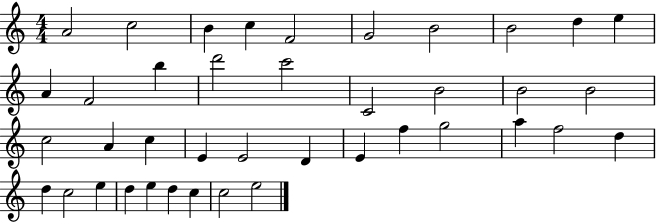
A4/h C5/h B4/q C5/q F4/h G4/h B4/h B4/h D5/q E5/q A4/q F4/h B5/q D6/h C6/h C4/h B4/h B4/h B4/h C5/h A4/q C5/q E4/q E4/h D4/q E4/q F5/q G5/h A5/q F5/h D5/q D5/q C5/h E5/q D5/q E5/q D5/q C5/q C5/h E5/h